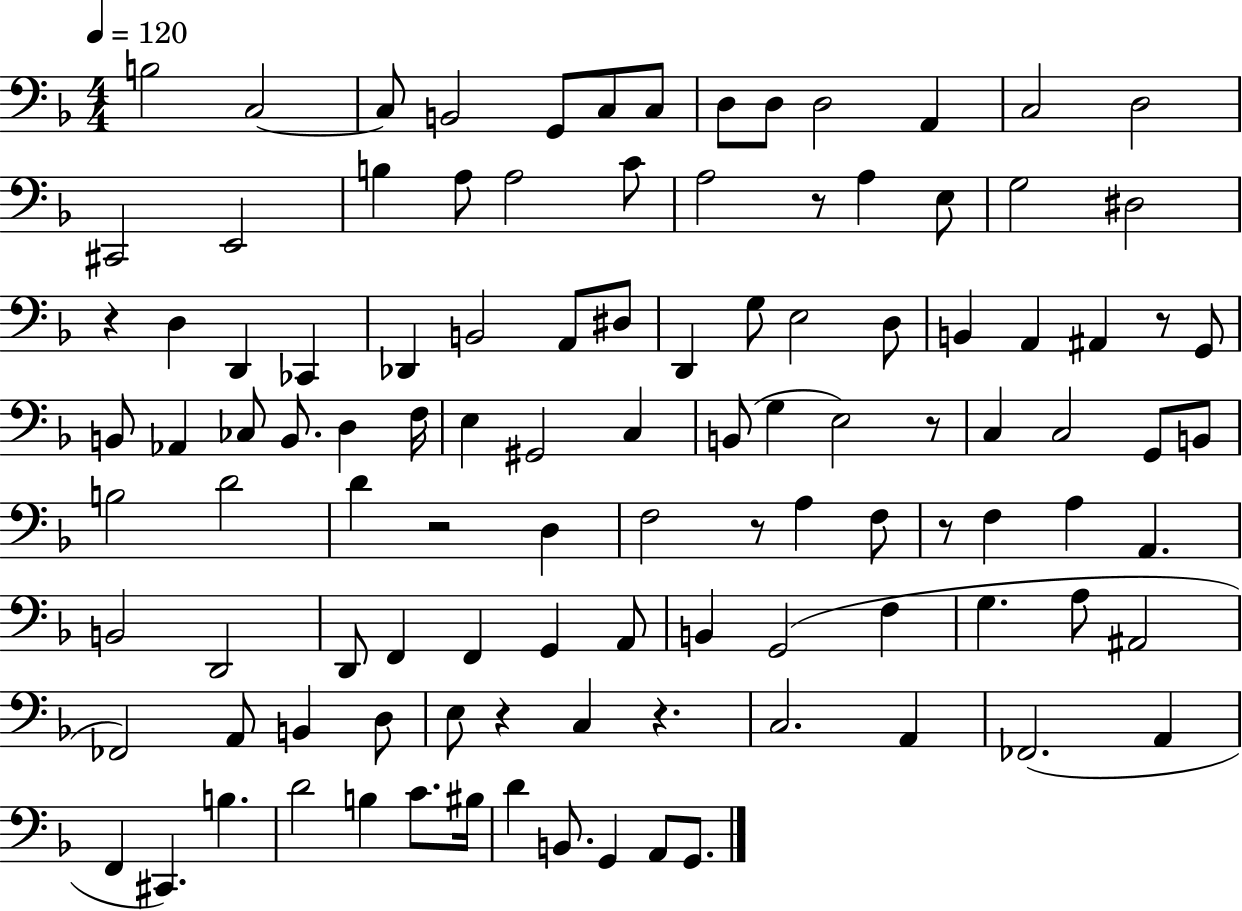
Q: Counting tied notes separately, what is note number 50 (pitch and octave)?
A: G3